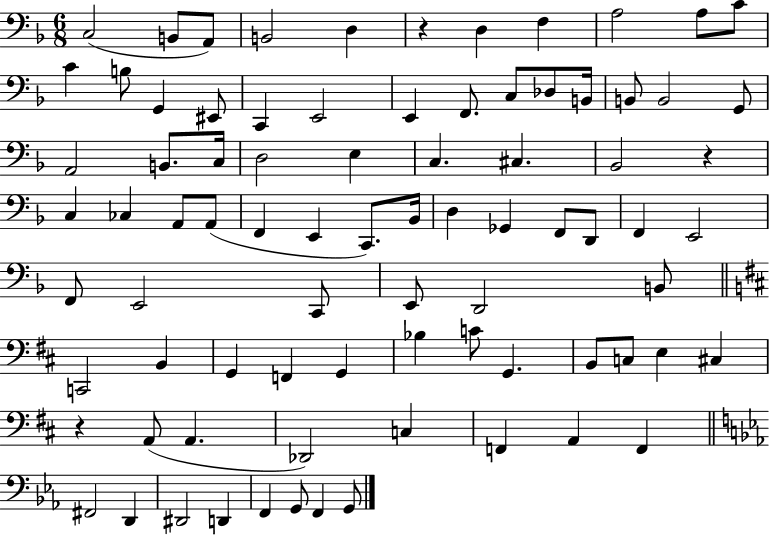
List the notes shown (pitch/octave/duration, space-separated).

C3/h B2/e A2/e B2/h D3/q R/q D3/q F3/q A3/h A3/e C4/e C4/q B3/e G2/q E#2/e C2/q E2/h E2/q F2/e. C3/e Db3/e B2/s B2/e B2/h G2/e A2/h B2/e. C3/s D3/h E3/q C3/q. C#3/q. Bb2/h R/q C3/q Cb3/q A2/e A2/e F2/q E2/q C2/e. Bb2/s D3/q Gb2/q F2/e D2/e F2/q E2/h F2/e E2/h C2/e E2/e D2/h B2/e C2/h B2/q G2/q F2/q G2/q Bb3/q C4/e G2/q. B2/e C3/e E3/q C#3/q R/q A2/e A2/q. Db2/h C3/q F2/q A2/q F2/q F#2/h D2/q D#2/h D2/q F2/q G2/e F2/q G2/e